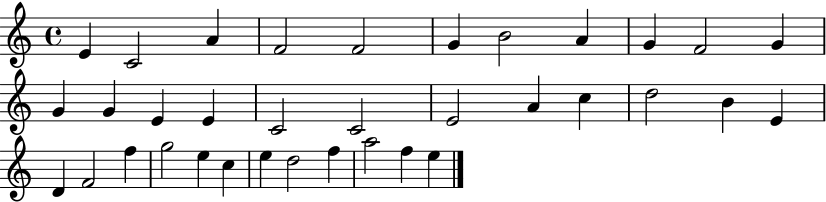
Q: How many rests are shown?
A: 0